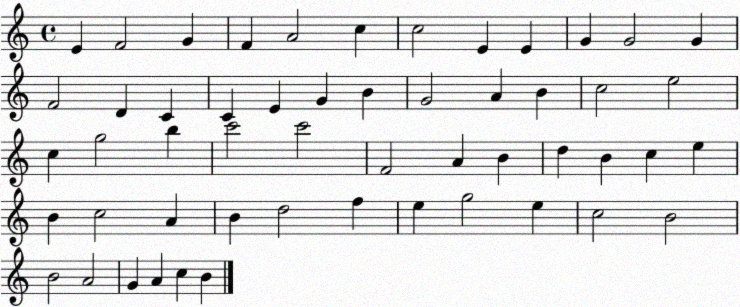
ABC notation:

X:1
T:
M:C
L:1/8
K:C
E2 F4 G2 | F2 A4 c2 | c4 E2 E2 | G2 G4 G2 |
F4 D2 C2 | C2 E2 G2 B2 | G4 A2 B2 | c4 e4 |
c2 g4 b2 | c'4 c'4 | F4 A2 B2 | d2 B2 c2 e2 |
B2 c4 A2 | B2 d4 f2 | e2 g4 e2 | c4 B4 |
B4 A4 | G2 A2 c2 B2 |]